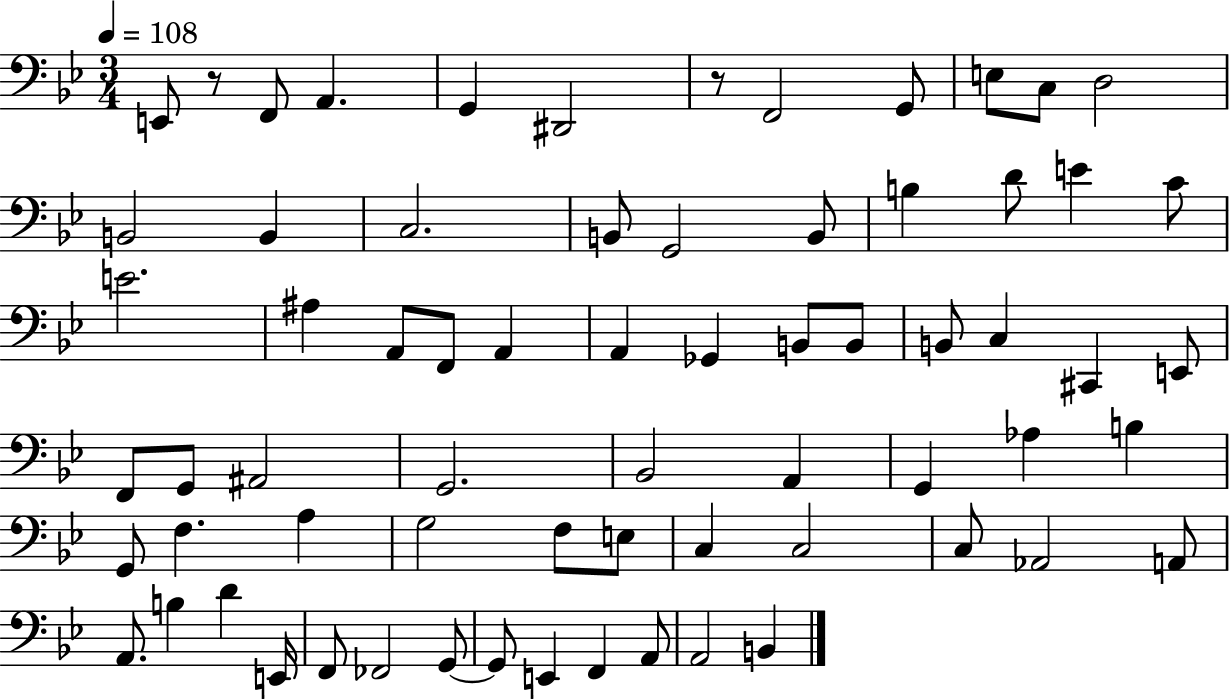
E2/e R/e F2/e A2/q. G2/q D#2/h R/e F2/h G2/e E3/e C3/e D3/h B2/h B2/q C3/h. B2/e G2/h B2/e B3/q D4/e E4/q C4/e E4/h. A#3/q A2/e F2/e A2/q A2/q Gb2/q B2/e B2/e B2/e C3/q C#2/q E2/e F2/e G2/e A#2/h G2/h. Bb2/h A2/q G2/q Ab3/q B3/q G2/e F3/q. A3/q G3/h F3/e E3/e C3/q C3/h C3/e Ab2/h A2/e A2/e. B3/q D4/q E2/s F2/e Fb2/h G2/e G2/e E2/q F2/q A2/e A2/h B2/q